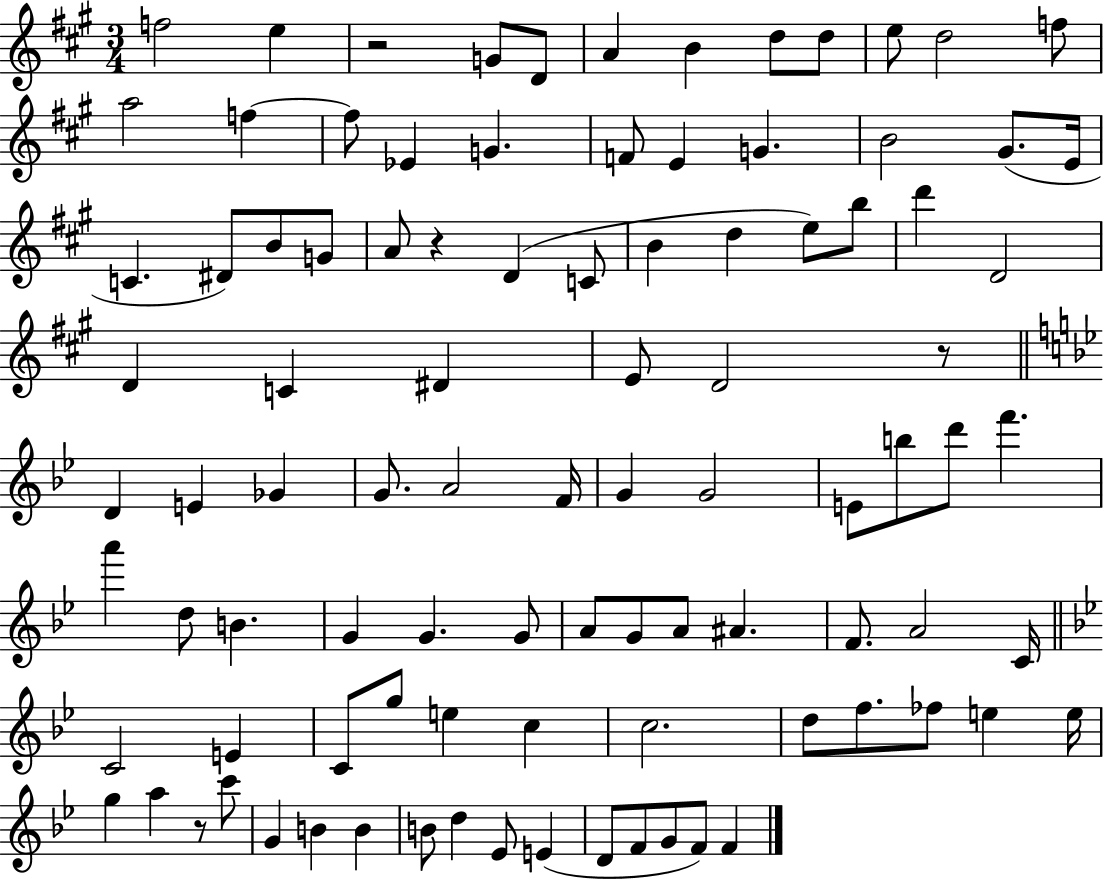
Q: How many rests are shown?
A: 4